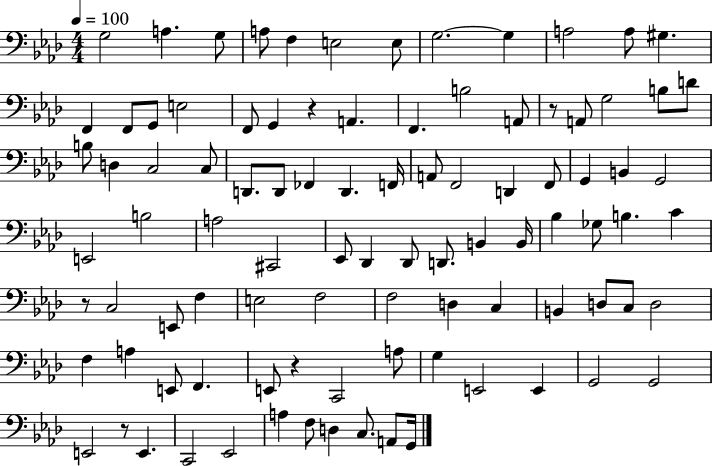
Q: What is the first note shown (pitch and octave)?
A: G3